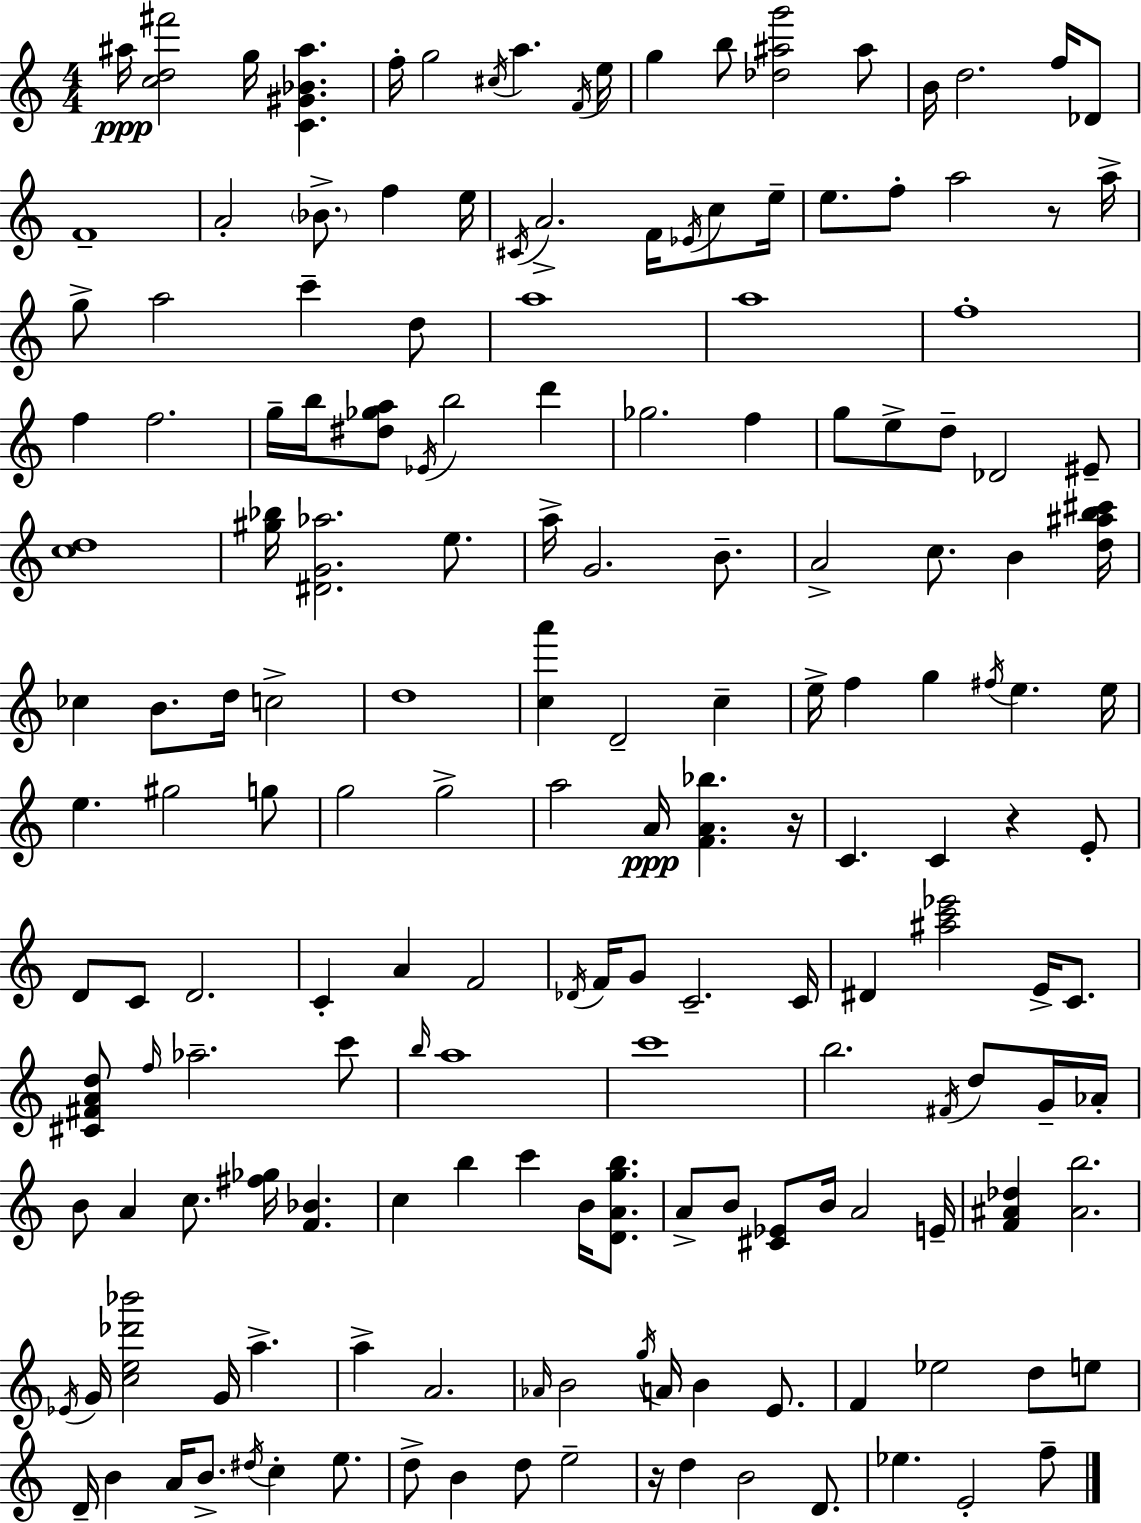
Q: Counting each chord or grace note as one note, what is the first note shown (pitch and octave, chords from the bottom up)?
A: A#5